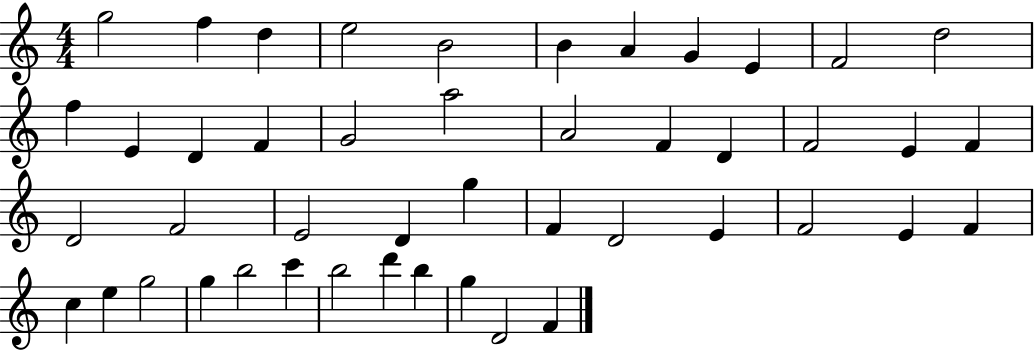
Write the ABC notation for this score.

X:1
T:
M:4/4
L:1/8
K:C
g4 f2 d2 | e4 B4 | B2 A2 G2 E2 | F4 d4 |
f2 E2 D2 F2 | G4 a4 | A4 F2 D2 | F4 E2 F2 |
D4 F4 | E4 D2 g2 | F2 D4 E2 | F4 E2 F2 |
c2 e2 g4 | g2 b4 c'2 | b4 d'2 b2 | g2 D4 F2 |]